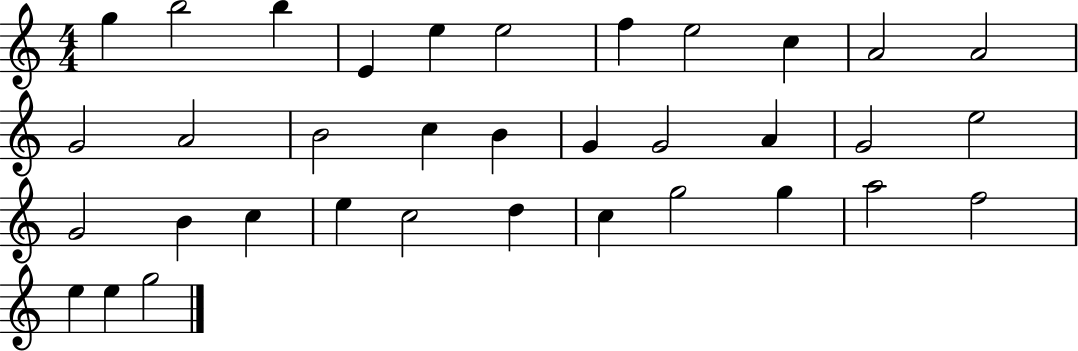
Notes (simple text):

G5/q B5/h B5/q E4/q E5/q E5/h F5/q E5/h C5/q A4/h A4/h G4/h A4/h B4/h C5/q B4/q G4/q G4/h A4/q G4/h E5/h G4/h B4/q C5/q E5/q C5/h D5/q C5/q G5/h G5/q A5/h F5/h E5/q E5/q G5/h